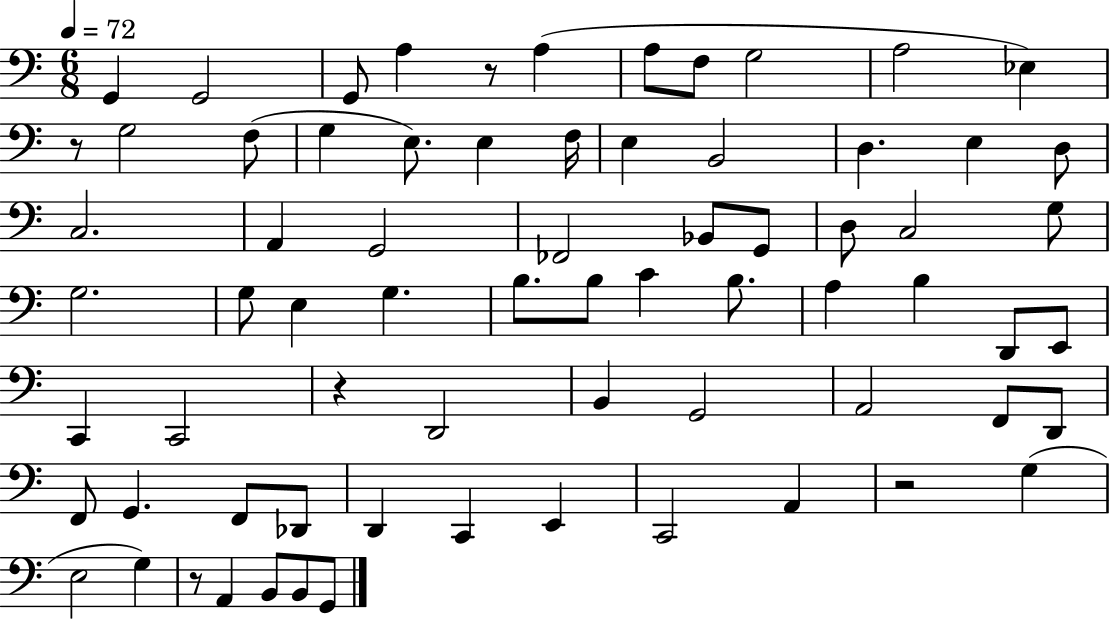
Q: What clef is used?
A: bass